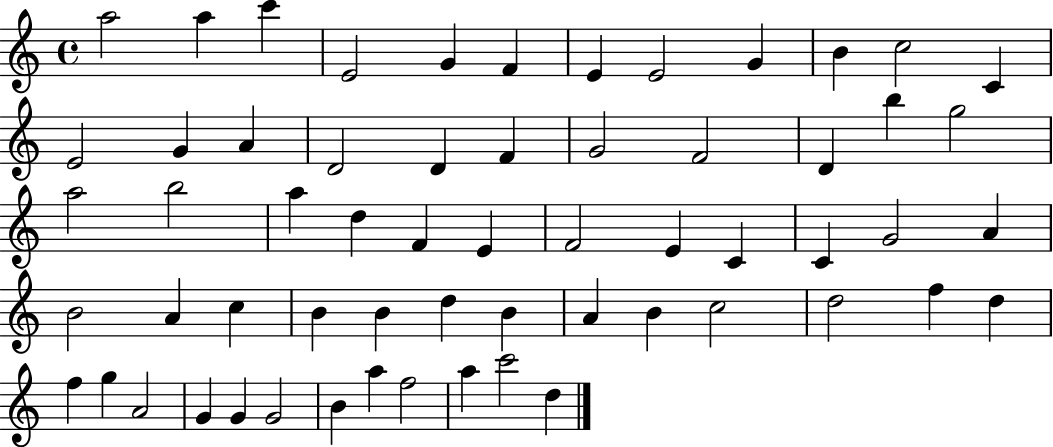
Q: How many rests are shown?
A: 0